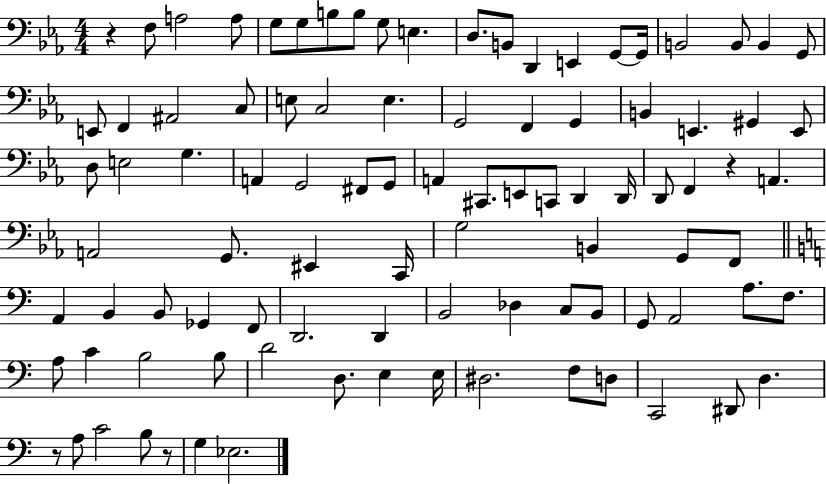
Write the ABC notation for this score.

X:1
T:
M:4/4
L:1/8
K:Eb clef=bass
z2 F, =A,4 =A, | G, G, =B, =B, G, =E,3 | D,3/2 =B,, D,,2 =E,,2 G,,- G,,/2 | =B,,4 =B,, =B,,2 G,, |
=E,, F,,2 ^A,,4 C, | =E, C,4 =E,3 | G,,4 F,,2 G,,2 | =B,,2 =E,,3 ^G,,2 =E,, |
D, =E,4 G,3 | =A,,2 G,,4 ^F,, G,, | =A,,2 ^C,,3/2 =E,, =C,, D,,2 D,,/2 | D,, F,,2 z2 =A,,3 |
=A,,4 G,,3/2 ^E,,2 C,,/2 | G,4 =B,,2 G,, F,, ||
K:Am clef=bass
A,,2 B,,2 B,, _G,,2 F,, | D,,6 D,,2 | B,,4 _D,2 C, B,, | G,, A,,4 A,3/2 F,3/2 |
A, C2 B,4 B, | D4 D,3/2 E,2 E,/2 | ^D,6 F, =D, | C,,4 ^D,, =D,3 |
z A, C4 B, z | G,2 _E,6 |]